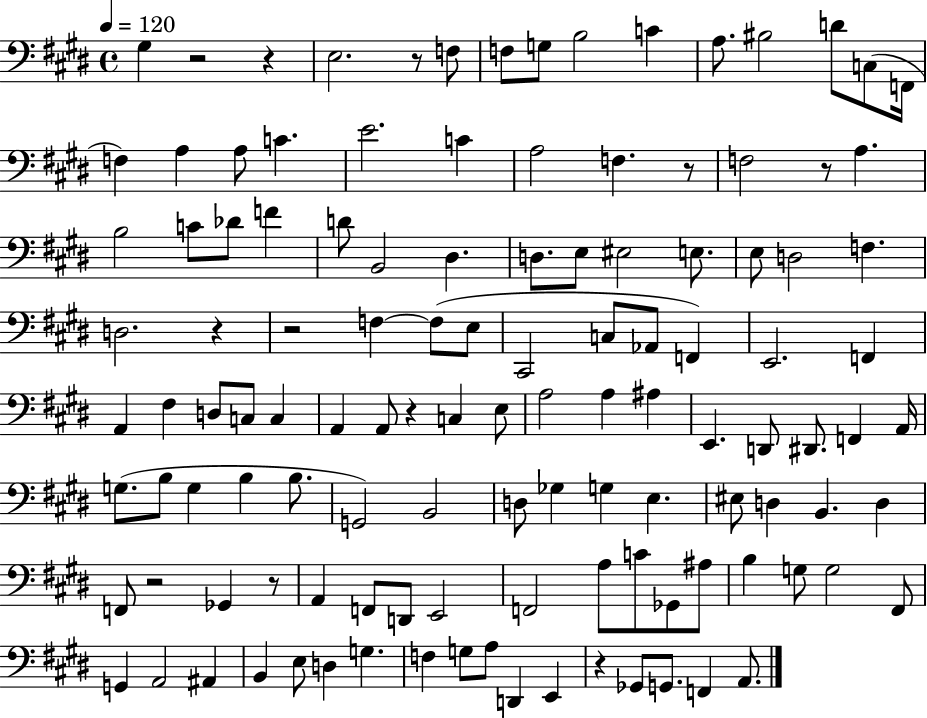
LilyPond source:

{
  \clef bass
  \time 4/4
  \defaultTimeSignature
  \key e \major
  \tempo 4 = 120
  gis4 r2 r4 | e2. r8 f8 | f8 g8 b2 c'4 | a8. bis2 d'8 c8( f,16 | \break f4) a4 a8 c'4. | e'2. c'4 | a2 f4. r8 | f2 r8 a4. | \break b2 c'8 des'8 f'4 | d'8 b,2 dis4. | d8. e8 eis2 e8. | e8 d2 f4. | \break d2. r4 | r2 f4~ f8( e8 | cis,2 c8 aes,8 f,4) | e,2. f,4 | \break a,4 fis4 d8 c8 c4 | a,4 a,8 r4 c4 e8 | a2 a4 ais4 | e,4. d,8 dis,8. f,4 a,16 | \break g8.( b8 g4 b4 b8. | g,2) b,2 | d8 ges4 g4 e4. | eis8 d4 b,4. d4 | \break f,8 r2 ges,4 r8 | a,4 f,8 d,8 e,2 | f,2 a8 c'8 ges,8 ais8 | b4 g8 g2 fis,8 | \break g,4 a,2 ais,4 | b,4 e8 d4 g4. | f4 g8 a8 d,4 e,4 | r4 ges,8 g,8. f,4 a,8. | \break \bar "|."
}